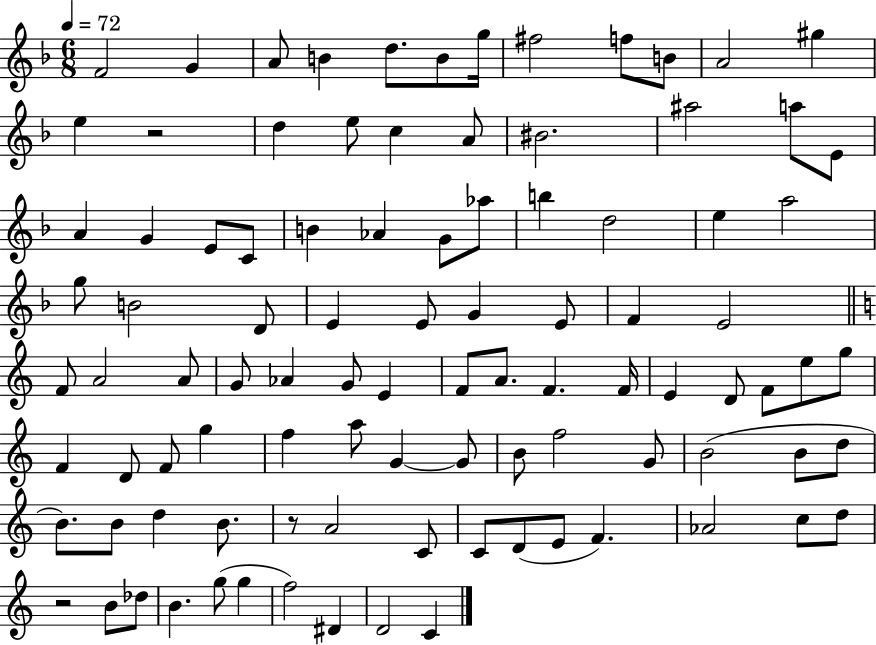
X:1
T:
M:6/8
L:1/8
Q:1/4=72
K:F
F4 G2 | A =B2 d3/2 =B g/2 | ^f4 =f =B | A4 ^g2 |
e2 z4 | d2 e c2 A | ^B6 | ^a4 =a E |
A2 G2 E C | =B2 _A2 G _a | =b2 d4 | e2 a4 |
g =B4 D | E2 E G2 E | F2 E4 ||
K:Am
F A4 A | G _A2 G E2 | F A3/2 F3 F/2 | E2 D F e g |
F2 D F g2 | f2 a G2- G | B f4 G | (B4 B d |
B3/2) B d2 B3/2 | z A4 C | C (D E F3) | _A4 c d |
z4 B _d | B3 (g g2 | f4) ^D2 | D4 C2 |]